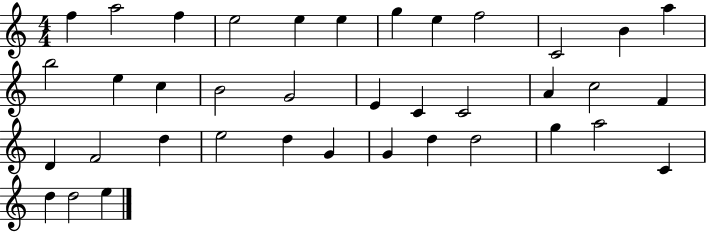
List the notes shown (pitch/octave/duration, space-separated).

F5/q A5/h F5/q E5/h E5/q E5/q G5/q E5/q F5/h C4/h B4/q A5/q B5/h E5/q C5/q B4/h G4/h E4/q C4/q C4/h A4/q C5/h F4/q D4/q F4/h D5/q E5/h D5/q G4/q G4/q D5/q D5/h G5/q A5/h C4/q D5/q D5/h E5/q